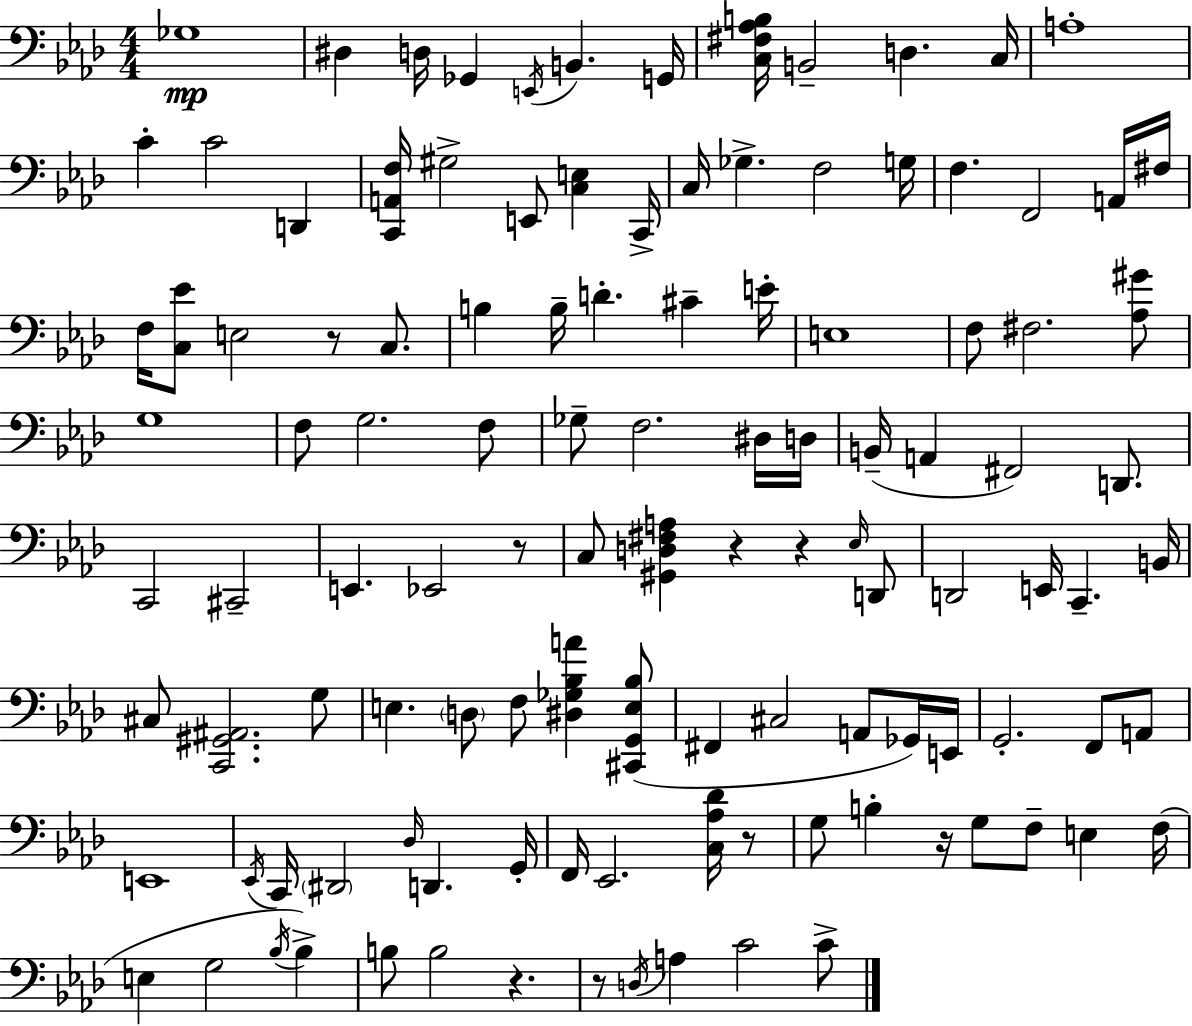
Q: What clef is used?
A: bass